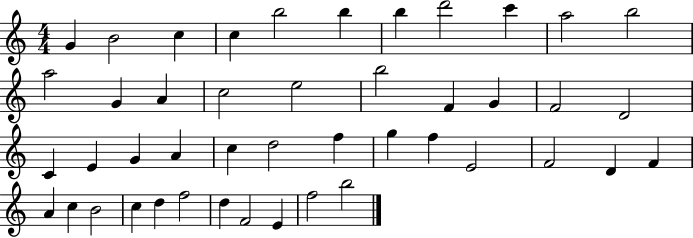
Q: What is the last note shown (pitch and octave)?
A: B5